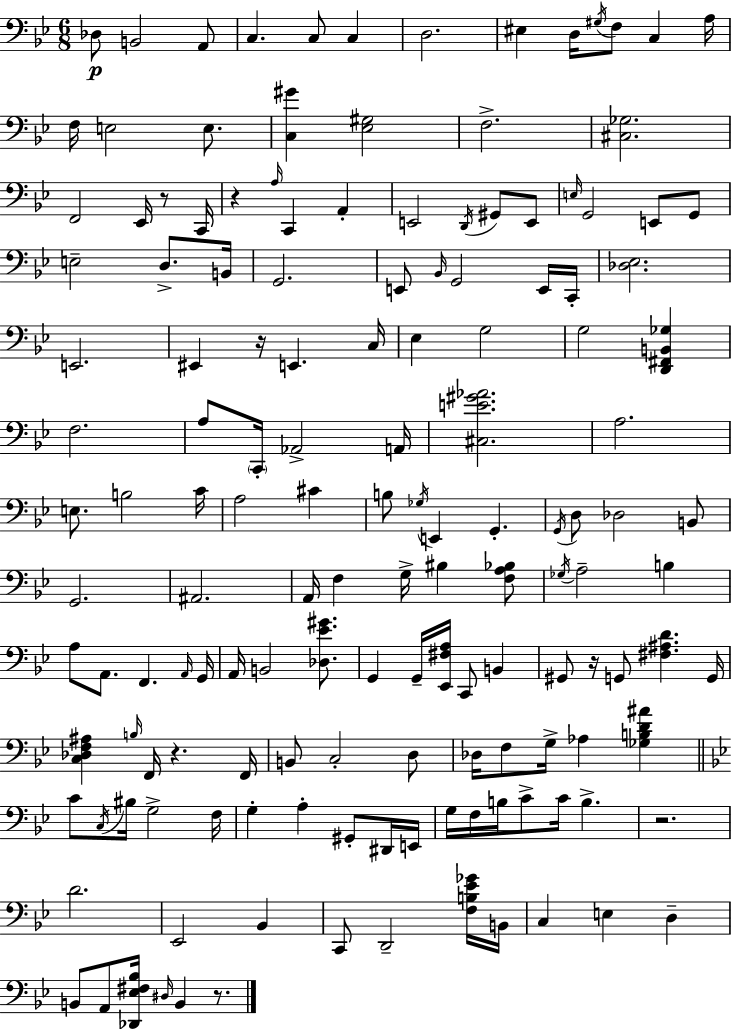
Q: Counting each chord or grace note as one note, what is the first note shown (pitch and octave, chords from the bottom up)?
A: Db3